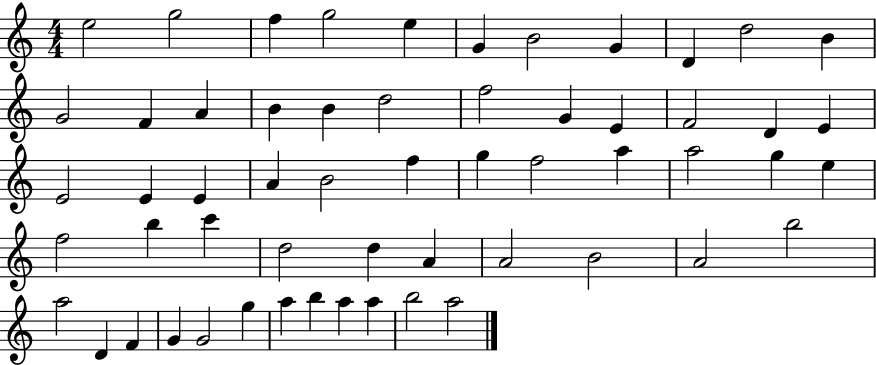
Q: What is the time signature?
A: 4/4